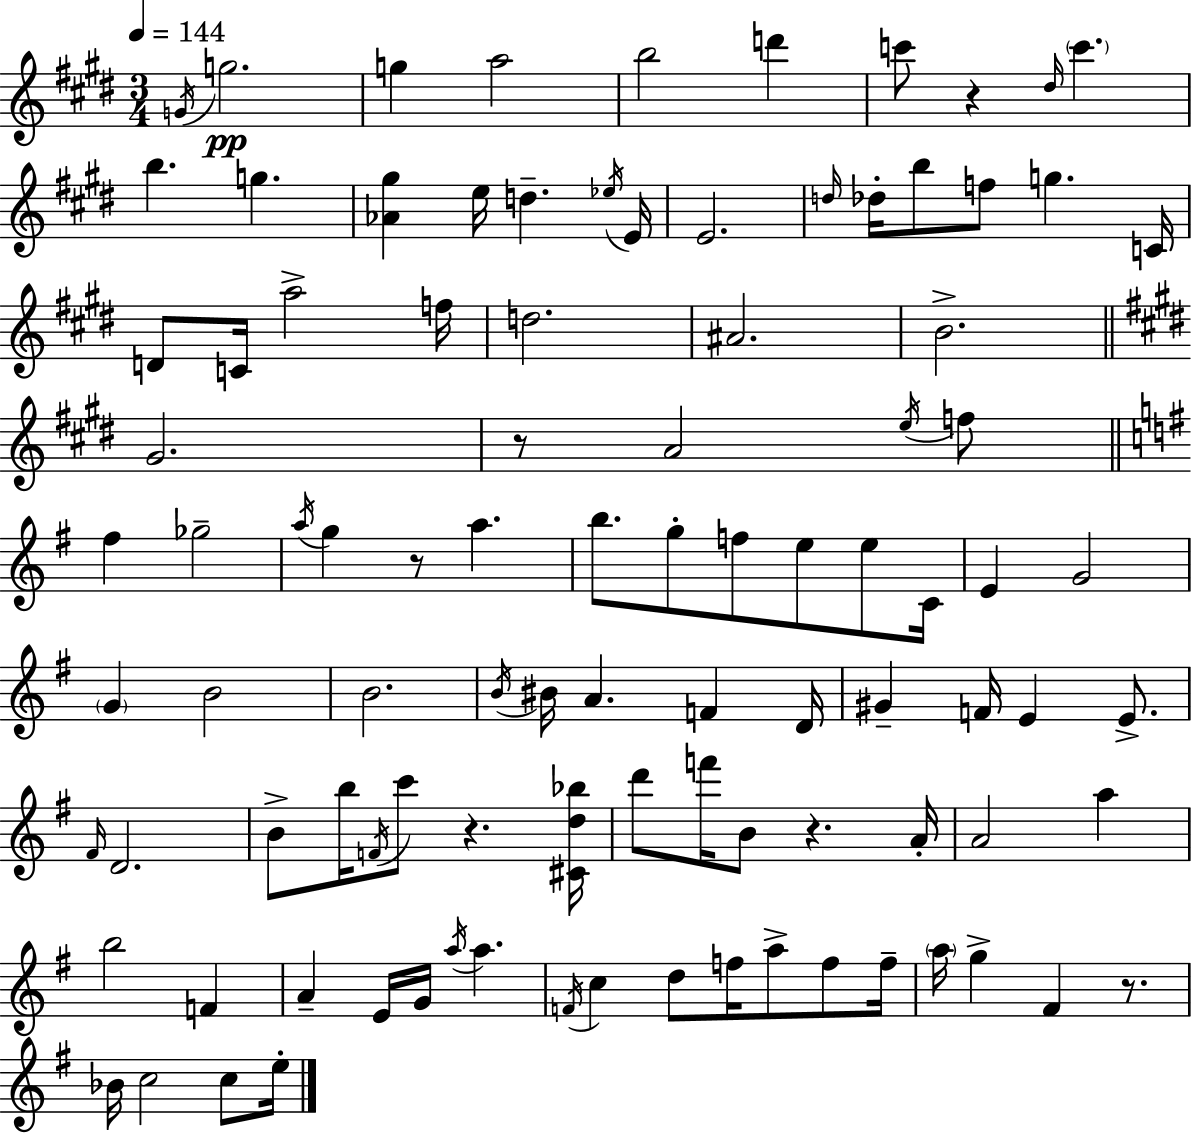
{G4/s} G5/h. G5/q A5/h B5/h D6/q C6/e R/q {D#5/s} C6/q. B5/q. G5/q. [Ab4,G#5]/q E5/s D5/q. {Eb5/s} E4/s E4/h. {D5/s} Db5/s B5/e F5/e G5/q. C4/s D4/e C4/s A5/h F5/s D5/h. A#4/h. B4/h. G#4/h. R/e A4/h {E5/s} F5/e F#5/q Gb5/h {A5/s} G5/q R/e A5/q. B5/e. G5/e F5/e E5/e E5/e C4/s E4/q G4/h G4/q B4/h B4/h. {B4/s} B#4/s A4/q. F4/q D4/s G#4/q F4/s E4/q E4/e. {F#4/s} D4/h. B4/e B5/s {F4/s} C6/e R/q. [C#4,D5,Bb5]/s D6/e F6/s B4/e R/q. A4/s A4/h A5/q B5/h F4/q A4/q E4/s G4/s {A5/s} A5/q. {F4/s} C5/q D5/e F5/s A5/e F5/e F5/s A5/s G5/q F#4/q R/e. Bb4/s C5/h C5/e E5/s